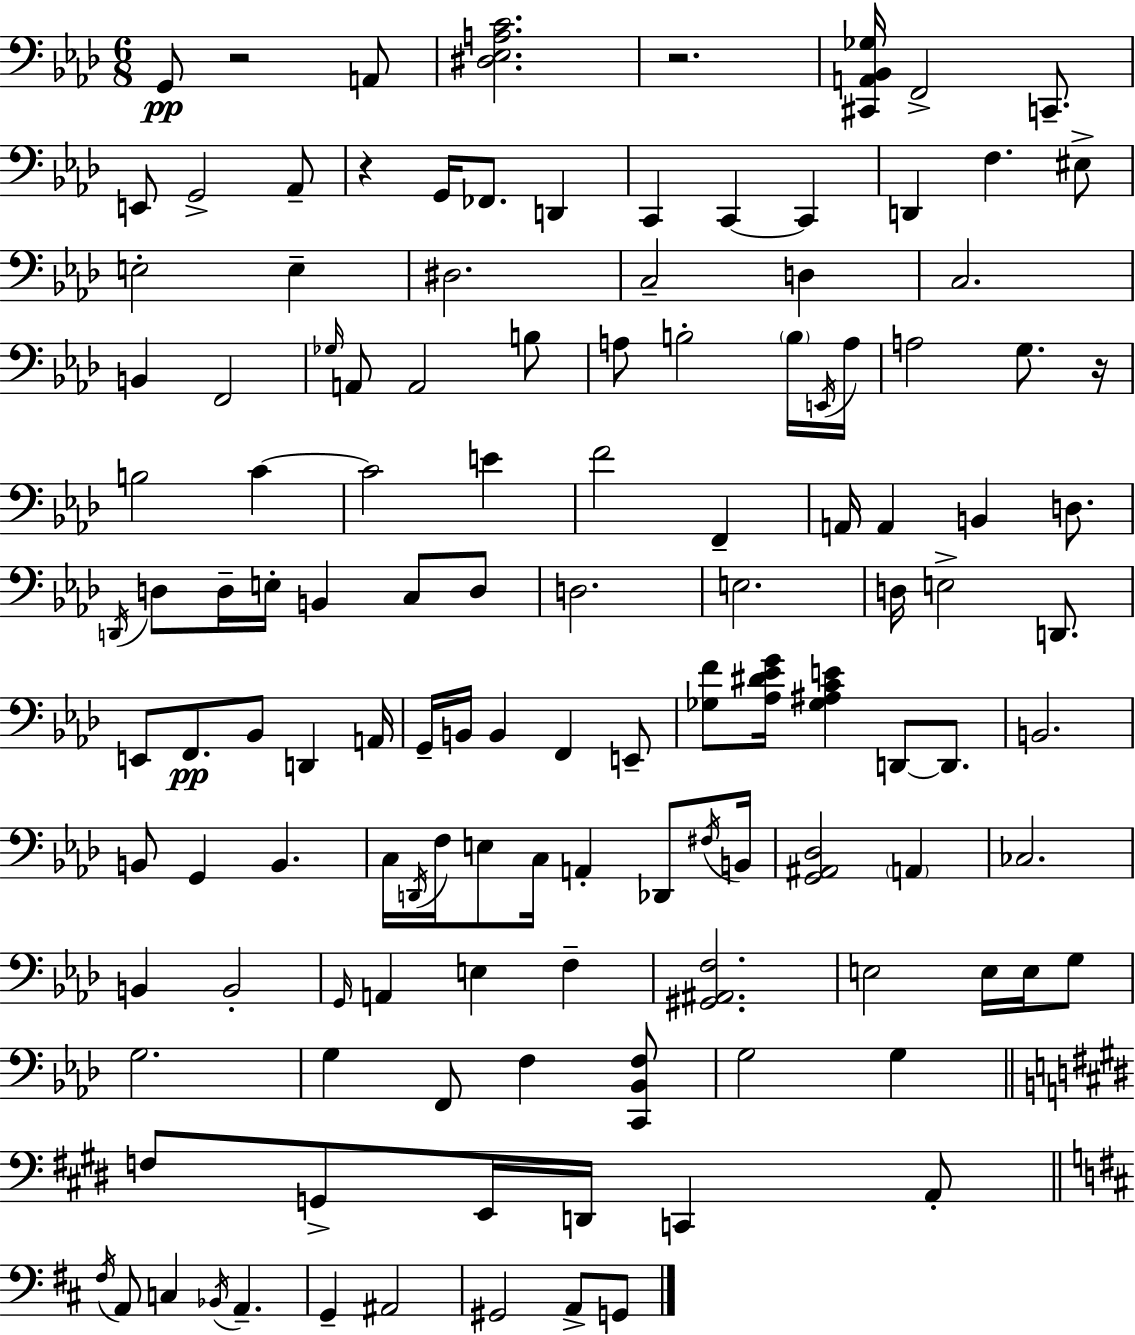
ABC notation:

X:1
T:
M:6/8
L:1/8
K:Fm clef=bass
!pp!G,, z4 =A,, | [^D,E,=A,C]6 | z6 | [^C,,=A,,B,,_G,]/2 !accent!F,,4 !tenuto!=C,,3/2 |
=E,, !accent!G,,4 !tenuto!A,, | z2 G,,/2 _F,,3/2 =D,,2 | C,,2 C,,2- C,,2 | =D,,2 F,3 !accent!^E, |
.=E,4 !tenuto!=E,2 | ^D,6 | !tenuto!C,4 =D,2 | C,6 |
=B,,2 F,,4 | {_G,/2} =A,, =A,,4 =B, | =A, .=B,4 =B,/2 {/=E,,/2} =A,/2 | =A,4 G,3/2 z/2 |
=B,4 C2- | C4 =E2 | F4 !tenuto!F,,2 | =A,,/2 =A,,2 =B,,2 =D,3/2 |
{/=D,,/2} =D, !tenuto!=D,/2 .=E,/2 =B,,2 C, =D, | =D,6 | =E,6 | =D,/2 !accent!=E,4 =D,,3/2 |
=E,, !pp!F,,3/2 B,, =D,,2 =A,,/2 | !tenuto!G,,/2 =B,,/2 =B,,2 F,,2 !tenuto!=E,, | [_G,F] [A,^DE=G]/2 [_G,^A,C=E]2 =D,,- =D,,3/2 | =B,,6 |
=B,, G,,2 =B,,3 | C,/2 {/=D,,/2} F,/2 =E, C,/2 .=A,,2 _D,, {/^F,/2} =B,,/2 | [G,,^A,,D,]4 =A,,2 | _C,6 |
=B,,2 .=B,,4 | {G,,/2} =A,,2 =E,2 !tenuto!F,2 | [^G,,^A,,F,]6 | =E,4 =E,/2 =E,/2 G, |
G,6 | G,2 F,, F,2 [C,,B,,F,] | G,4 G,2 ||
K:E clef=bass
=F, !accent!=G,, E,,/2 =D,,/2 =C,,2 .A,, ||
K:D clef=bass
{/F,/2} A,, =C,2 {/_B,,/2} !tenuto!A,,3 | !tenuto!G,,2 ^A,,4 | ^G,,4 !accent!A,, =G,, |]